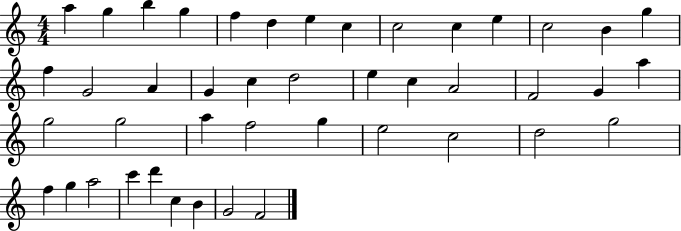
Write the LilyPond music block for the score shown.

{
  \clef treble
  \numericTimeSignature
  \time 4/4
  \key c \major
  a''4 g''4 b''4 g''4 | f''4 d''4 e''4 c''4 | c''2 c''4 e''4 | c''2 b'4 g''4 | \break f''4 g'2 a'4 | g'4 c''4 d''2 | e''4 c''4 a'2 | f'2 g'4 a''4 | \break g''2 g''2 | a''4 f''2 g''4 | e''2 c''2 | d''2 g''2 | \break f''4 g''4 a''2 | c'''4 d'''4 c''4 b'4 | g'2 f'2 | \bar "|."
}